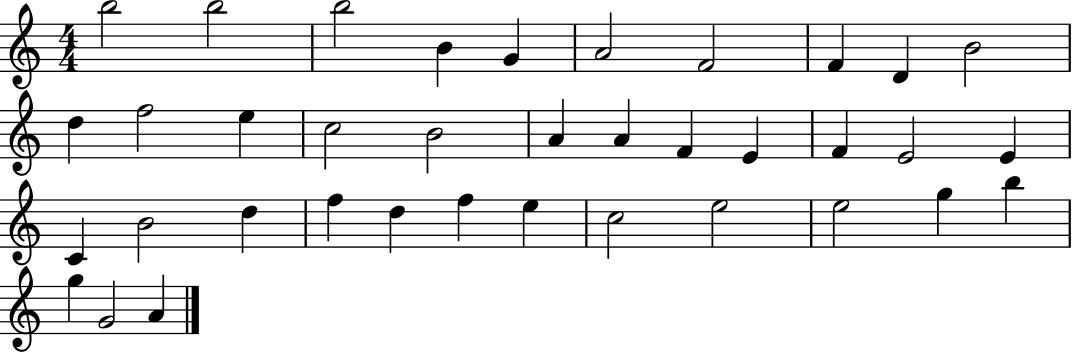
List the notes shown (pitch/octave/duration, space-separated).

B5/h B5/h B5/h B4/q G4/q A4/h F4/h F4/q D4/q B4/h D5/q F5/h E5/q C5/h B4/h A4/q A4/q F4/q E4/q F4/q E4/h E4/q C4/q B4/h D5/q F5/q D5/q F5/q E5/q C5/h E5/h E5/h G5/q B5/q G5/q G4/h A4/q